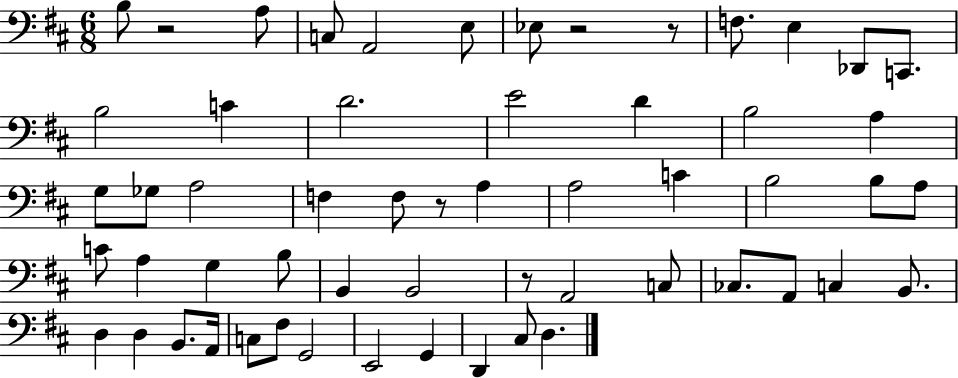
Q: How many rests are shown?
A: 5